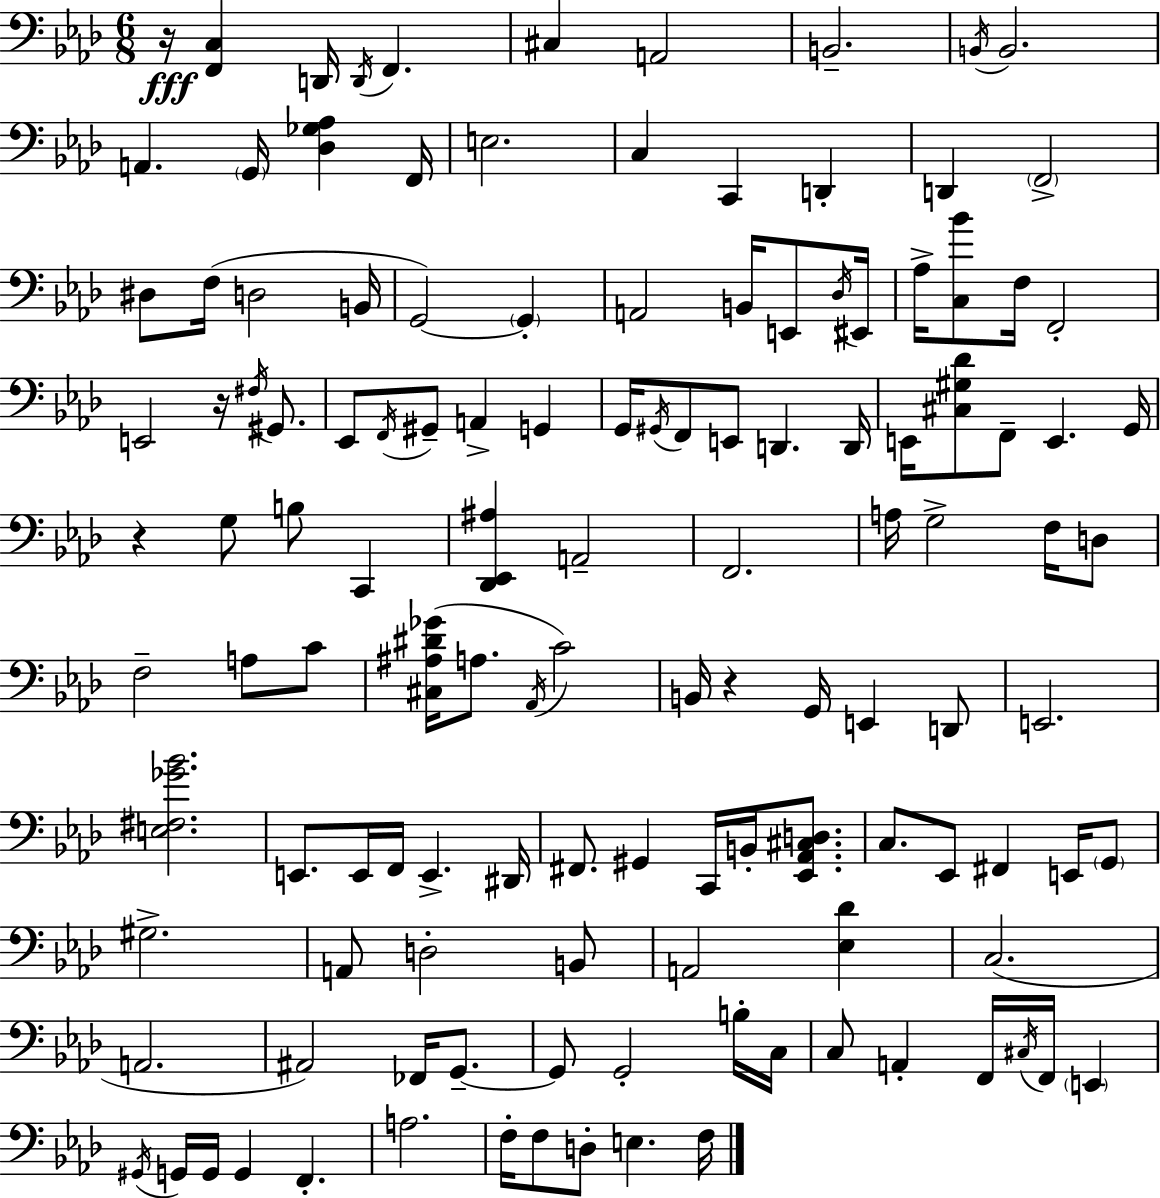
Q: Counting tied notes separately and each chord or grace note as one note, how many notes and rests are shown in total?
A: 127